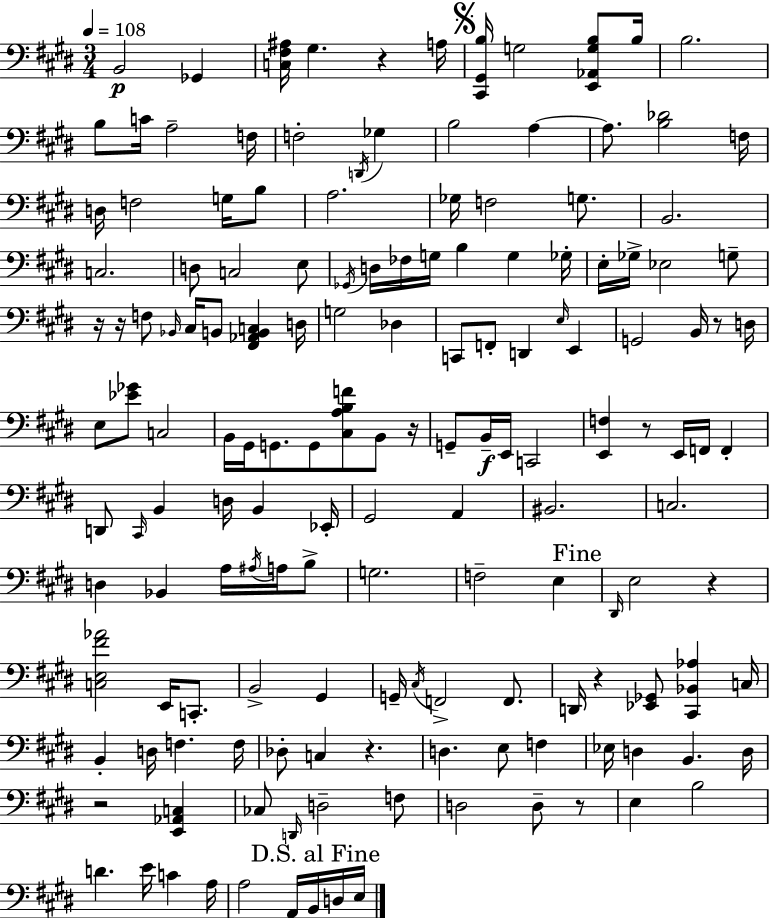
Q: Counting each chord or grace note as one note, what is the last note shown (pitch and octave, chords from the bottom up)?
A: E3